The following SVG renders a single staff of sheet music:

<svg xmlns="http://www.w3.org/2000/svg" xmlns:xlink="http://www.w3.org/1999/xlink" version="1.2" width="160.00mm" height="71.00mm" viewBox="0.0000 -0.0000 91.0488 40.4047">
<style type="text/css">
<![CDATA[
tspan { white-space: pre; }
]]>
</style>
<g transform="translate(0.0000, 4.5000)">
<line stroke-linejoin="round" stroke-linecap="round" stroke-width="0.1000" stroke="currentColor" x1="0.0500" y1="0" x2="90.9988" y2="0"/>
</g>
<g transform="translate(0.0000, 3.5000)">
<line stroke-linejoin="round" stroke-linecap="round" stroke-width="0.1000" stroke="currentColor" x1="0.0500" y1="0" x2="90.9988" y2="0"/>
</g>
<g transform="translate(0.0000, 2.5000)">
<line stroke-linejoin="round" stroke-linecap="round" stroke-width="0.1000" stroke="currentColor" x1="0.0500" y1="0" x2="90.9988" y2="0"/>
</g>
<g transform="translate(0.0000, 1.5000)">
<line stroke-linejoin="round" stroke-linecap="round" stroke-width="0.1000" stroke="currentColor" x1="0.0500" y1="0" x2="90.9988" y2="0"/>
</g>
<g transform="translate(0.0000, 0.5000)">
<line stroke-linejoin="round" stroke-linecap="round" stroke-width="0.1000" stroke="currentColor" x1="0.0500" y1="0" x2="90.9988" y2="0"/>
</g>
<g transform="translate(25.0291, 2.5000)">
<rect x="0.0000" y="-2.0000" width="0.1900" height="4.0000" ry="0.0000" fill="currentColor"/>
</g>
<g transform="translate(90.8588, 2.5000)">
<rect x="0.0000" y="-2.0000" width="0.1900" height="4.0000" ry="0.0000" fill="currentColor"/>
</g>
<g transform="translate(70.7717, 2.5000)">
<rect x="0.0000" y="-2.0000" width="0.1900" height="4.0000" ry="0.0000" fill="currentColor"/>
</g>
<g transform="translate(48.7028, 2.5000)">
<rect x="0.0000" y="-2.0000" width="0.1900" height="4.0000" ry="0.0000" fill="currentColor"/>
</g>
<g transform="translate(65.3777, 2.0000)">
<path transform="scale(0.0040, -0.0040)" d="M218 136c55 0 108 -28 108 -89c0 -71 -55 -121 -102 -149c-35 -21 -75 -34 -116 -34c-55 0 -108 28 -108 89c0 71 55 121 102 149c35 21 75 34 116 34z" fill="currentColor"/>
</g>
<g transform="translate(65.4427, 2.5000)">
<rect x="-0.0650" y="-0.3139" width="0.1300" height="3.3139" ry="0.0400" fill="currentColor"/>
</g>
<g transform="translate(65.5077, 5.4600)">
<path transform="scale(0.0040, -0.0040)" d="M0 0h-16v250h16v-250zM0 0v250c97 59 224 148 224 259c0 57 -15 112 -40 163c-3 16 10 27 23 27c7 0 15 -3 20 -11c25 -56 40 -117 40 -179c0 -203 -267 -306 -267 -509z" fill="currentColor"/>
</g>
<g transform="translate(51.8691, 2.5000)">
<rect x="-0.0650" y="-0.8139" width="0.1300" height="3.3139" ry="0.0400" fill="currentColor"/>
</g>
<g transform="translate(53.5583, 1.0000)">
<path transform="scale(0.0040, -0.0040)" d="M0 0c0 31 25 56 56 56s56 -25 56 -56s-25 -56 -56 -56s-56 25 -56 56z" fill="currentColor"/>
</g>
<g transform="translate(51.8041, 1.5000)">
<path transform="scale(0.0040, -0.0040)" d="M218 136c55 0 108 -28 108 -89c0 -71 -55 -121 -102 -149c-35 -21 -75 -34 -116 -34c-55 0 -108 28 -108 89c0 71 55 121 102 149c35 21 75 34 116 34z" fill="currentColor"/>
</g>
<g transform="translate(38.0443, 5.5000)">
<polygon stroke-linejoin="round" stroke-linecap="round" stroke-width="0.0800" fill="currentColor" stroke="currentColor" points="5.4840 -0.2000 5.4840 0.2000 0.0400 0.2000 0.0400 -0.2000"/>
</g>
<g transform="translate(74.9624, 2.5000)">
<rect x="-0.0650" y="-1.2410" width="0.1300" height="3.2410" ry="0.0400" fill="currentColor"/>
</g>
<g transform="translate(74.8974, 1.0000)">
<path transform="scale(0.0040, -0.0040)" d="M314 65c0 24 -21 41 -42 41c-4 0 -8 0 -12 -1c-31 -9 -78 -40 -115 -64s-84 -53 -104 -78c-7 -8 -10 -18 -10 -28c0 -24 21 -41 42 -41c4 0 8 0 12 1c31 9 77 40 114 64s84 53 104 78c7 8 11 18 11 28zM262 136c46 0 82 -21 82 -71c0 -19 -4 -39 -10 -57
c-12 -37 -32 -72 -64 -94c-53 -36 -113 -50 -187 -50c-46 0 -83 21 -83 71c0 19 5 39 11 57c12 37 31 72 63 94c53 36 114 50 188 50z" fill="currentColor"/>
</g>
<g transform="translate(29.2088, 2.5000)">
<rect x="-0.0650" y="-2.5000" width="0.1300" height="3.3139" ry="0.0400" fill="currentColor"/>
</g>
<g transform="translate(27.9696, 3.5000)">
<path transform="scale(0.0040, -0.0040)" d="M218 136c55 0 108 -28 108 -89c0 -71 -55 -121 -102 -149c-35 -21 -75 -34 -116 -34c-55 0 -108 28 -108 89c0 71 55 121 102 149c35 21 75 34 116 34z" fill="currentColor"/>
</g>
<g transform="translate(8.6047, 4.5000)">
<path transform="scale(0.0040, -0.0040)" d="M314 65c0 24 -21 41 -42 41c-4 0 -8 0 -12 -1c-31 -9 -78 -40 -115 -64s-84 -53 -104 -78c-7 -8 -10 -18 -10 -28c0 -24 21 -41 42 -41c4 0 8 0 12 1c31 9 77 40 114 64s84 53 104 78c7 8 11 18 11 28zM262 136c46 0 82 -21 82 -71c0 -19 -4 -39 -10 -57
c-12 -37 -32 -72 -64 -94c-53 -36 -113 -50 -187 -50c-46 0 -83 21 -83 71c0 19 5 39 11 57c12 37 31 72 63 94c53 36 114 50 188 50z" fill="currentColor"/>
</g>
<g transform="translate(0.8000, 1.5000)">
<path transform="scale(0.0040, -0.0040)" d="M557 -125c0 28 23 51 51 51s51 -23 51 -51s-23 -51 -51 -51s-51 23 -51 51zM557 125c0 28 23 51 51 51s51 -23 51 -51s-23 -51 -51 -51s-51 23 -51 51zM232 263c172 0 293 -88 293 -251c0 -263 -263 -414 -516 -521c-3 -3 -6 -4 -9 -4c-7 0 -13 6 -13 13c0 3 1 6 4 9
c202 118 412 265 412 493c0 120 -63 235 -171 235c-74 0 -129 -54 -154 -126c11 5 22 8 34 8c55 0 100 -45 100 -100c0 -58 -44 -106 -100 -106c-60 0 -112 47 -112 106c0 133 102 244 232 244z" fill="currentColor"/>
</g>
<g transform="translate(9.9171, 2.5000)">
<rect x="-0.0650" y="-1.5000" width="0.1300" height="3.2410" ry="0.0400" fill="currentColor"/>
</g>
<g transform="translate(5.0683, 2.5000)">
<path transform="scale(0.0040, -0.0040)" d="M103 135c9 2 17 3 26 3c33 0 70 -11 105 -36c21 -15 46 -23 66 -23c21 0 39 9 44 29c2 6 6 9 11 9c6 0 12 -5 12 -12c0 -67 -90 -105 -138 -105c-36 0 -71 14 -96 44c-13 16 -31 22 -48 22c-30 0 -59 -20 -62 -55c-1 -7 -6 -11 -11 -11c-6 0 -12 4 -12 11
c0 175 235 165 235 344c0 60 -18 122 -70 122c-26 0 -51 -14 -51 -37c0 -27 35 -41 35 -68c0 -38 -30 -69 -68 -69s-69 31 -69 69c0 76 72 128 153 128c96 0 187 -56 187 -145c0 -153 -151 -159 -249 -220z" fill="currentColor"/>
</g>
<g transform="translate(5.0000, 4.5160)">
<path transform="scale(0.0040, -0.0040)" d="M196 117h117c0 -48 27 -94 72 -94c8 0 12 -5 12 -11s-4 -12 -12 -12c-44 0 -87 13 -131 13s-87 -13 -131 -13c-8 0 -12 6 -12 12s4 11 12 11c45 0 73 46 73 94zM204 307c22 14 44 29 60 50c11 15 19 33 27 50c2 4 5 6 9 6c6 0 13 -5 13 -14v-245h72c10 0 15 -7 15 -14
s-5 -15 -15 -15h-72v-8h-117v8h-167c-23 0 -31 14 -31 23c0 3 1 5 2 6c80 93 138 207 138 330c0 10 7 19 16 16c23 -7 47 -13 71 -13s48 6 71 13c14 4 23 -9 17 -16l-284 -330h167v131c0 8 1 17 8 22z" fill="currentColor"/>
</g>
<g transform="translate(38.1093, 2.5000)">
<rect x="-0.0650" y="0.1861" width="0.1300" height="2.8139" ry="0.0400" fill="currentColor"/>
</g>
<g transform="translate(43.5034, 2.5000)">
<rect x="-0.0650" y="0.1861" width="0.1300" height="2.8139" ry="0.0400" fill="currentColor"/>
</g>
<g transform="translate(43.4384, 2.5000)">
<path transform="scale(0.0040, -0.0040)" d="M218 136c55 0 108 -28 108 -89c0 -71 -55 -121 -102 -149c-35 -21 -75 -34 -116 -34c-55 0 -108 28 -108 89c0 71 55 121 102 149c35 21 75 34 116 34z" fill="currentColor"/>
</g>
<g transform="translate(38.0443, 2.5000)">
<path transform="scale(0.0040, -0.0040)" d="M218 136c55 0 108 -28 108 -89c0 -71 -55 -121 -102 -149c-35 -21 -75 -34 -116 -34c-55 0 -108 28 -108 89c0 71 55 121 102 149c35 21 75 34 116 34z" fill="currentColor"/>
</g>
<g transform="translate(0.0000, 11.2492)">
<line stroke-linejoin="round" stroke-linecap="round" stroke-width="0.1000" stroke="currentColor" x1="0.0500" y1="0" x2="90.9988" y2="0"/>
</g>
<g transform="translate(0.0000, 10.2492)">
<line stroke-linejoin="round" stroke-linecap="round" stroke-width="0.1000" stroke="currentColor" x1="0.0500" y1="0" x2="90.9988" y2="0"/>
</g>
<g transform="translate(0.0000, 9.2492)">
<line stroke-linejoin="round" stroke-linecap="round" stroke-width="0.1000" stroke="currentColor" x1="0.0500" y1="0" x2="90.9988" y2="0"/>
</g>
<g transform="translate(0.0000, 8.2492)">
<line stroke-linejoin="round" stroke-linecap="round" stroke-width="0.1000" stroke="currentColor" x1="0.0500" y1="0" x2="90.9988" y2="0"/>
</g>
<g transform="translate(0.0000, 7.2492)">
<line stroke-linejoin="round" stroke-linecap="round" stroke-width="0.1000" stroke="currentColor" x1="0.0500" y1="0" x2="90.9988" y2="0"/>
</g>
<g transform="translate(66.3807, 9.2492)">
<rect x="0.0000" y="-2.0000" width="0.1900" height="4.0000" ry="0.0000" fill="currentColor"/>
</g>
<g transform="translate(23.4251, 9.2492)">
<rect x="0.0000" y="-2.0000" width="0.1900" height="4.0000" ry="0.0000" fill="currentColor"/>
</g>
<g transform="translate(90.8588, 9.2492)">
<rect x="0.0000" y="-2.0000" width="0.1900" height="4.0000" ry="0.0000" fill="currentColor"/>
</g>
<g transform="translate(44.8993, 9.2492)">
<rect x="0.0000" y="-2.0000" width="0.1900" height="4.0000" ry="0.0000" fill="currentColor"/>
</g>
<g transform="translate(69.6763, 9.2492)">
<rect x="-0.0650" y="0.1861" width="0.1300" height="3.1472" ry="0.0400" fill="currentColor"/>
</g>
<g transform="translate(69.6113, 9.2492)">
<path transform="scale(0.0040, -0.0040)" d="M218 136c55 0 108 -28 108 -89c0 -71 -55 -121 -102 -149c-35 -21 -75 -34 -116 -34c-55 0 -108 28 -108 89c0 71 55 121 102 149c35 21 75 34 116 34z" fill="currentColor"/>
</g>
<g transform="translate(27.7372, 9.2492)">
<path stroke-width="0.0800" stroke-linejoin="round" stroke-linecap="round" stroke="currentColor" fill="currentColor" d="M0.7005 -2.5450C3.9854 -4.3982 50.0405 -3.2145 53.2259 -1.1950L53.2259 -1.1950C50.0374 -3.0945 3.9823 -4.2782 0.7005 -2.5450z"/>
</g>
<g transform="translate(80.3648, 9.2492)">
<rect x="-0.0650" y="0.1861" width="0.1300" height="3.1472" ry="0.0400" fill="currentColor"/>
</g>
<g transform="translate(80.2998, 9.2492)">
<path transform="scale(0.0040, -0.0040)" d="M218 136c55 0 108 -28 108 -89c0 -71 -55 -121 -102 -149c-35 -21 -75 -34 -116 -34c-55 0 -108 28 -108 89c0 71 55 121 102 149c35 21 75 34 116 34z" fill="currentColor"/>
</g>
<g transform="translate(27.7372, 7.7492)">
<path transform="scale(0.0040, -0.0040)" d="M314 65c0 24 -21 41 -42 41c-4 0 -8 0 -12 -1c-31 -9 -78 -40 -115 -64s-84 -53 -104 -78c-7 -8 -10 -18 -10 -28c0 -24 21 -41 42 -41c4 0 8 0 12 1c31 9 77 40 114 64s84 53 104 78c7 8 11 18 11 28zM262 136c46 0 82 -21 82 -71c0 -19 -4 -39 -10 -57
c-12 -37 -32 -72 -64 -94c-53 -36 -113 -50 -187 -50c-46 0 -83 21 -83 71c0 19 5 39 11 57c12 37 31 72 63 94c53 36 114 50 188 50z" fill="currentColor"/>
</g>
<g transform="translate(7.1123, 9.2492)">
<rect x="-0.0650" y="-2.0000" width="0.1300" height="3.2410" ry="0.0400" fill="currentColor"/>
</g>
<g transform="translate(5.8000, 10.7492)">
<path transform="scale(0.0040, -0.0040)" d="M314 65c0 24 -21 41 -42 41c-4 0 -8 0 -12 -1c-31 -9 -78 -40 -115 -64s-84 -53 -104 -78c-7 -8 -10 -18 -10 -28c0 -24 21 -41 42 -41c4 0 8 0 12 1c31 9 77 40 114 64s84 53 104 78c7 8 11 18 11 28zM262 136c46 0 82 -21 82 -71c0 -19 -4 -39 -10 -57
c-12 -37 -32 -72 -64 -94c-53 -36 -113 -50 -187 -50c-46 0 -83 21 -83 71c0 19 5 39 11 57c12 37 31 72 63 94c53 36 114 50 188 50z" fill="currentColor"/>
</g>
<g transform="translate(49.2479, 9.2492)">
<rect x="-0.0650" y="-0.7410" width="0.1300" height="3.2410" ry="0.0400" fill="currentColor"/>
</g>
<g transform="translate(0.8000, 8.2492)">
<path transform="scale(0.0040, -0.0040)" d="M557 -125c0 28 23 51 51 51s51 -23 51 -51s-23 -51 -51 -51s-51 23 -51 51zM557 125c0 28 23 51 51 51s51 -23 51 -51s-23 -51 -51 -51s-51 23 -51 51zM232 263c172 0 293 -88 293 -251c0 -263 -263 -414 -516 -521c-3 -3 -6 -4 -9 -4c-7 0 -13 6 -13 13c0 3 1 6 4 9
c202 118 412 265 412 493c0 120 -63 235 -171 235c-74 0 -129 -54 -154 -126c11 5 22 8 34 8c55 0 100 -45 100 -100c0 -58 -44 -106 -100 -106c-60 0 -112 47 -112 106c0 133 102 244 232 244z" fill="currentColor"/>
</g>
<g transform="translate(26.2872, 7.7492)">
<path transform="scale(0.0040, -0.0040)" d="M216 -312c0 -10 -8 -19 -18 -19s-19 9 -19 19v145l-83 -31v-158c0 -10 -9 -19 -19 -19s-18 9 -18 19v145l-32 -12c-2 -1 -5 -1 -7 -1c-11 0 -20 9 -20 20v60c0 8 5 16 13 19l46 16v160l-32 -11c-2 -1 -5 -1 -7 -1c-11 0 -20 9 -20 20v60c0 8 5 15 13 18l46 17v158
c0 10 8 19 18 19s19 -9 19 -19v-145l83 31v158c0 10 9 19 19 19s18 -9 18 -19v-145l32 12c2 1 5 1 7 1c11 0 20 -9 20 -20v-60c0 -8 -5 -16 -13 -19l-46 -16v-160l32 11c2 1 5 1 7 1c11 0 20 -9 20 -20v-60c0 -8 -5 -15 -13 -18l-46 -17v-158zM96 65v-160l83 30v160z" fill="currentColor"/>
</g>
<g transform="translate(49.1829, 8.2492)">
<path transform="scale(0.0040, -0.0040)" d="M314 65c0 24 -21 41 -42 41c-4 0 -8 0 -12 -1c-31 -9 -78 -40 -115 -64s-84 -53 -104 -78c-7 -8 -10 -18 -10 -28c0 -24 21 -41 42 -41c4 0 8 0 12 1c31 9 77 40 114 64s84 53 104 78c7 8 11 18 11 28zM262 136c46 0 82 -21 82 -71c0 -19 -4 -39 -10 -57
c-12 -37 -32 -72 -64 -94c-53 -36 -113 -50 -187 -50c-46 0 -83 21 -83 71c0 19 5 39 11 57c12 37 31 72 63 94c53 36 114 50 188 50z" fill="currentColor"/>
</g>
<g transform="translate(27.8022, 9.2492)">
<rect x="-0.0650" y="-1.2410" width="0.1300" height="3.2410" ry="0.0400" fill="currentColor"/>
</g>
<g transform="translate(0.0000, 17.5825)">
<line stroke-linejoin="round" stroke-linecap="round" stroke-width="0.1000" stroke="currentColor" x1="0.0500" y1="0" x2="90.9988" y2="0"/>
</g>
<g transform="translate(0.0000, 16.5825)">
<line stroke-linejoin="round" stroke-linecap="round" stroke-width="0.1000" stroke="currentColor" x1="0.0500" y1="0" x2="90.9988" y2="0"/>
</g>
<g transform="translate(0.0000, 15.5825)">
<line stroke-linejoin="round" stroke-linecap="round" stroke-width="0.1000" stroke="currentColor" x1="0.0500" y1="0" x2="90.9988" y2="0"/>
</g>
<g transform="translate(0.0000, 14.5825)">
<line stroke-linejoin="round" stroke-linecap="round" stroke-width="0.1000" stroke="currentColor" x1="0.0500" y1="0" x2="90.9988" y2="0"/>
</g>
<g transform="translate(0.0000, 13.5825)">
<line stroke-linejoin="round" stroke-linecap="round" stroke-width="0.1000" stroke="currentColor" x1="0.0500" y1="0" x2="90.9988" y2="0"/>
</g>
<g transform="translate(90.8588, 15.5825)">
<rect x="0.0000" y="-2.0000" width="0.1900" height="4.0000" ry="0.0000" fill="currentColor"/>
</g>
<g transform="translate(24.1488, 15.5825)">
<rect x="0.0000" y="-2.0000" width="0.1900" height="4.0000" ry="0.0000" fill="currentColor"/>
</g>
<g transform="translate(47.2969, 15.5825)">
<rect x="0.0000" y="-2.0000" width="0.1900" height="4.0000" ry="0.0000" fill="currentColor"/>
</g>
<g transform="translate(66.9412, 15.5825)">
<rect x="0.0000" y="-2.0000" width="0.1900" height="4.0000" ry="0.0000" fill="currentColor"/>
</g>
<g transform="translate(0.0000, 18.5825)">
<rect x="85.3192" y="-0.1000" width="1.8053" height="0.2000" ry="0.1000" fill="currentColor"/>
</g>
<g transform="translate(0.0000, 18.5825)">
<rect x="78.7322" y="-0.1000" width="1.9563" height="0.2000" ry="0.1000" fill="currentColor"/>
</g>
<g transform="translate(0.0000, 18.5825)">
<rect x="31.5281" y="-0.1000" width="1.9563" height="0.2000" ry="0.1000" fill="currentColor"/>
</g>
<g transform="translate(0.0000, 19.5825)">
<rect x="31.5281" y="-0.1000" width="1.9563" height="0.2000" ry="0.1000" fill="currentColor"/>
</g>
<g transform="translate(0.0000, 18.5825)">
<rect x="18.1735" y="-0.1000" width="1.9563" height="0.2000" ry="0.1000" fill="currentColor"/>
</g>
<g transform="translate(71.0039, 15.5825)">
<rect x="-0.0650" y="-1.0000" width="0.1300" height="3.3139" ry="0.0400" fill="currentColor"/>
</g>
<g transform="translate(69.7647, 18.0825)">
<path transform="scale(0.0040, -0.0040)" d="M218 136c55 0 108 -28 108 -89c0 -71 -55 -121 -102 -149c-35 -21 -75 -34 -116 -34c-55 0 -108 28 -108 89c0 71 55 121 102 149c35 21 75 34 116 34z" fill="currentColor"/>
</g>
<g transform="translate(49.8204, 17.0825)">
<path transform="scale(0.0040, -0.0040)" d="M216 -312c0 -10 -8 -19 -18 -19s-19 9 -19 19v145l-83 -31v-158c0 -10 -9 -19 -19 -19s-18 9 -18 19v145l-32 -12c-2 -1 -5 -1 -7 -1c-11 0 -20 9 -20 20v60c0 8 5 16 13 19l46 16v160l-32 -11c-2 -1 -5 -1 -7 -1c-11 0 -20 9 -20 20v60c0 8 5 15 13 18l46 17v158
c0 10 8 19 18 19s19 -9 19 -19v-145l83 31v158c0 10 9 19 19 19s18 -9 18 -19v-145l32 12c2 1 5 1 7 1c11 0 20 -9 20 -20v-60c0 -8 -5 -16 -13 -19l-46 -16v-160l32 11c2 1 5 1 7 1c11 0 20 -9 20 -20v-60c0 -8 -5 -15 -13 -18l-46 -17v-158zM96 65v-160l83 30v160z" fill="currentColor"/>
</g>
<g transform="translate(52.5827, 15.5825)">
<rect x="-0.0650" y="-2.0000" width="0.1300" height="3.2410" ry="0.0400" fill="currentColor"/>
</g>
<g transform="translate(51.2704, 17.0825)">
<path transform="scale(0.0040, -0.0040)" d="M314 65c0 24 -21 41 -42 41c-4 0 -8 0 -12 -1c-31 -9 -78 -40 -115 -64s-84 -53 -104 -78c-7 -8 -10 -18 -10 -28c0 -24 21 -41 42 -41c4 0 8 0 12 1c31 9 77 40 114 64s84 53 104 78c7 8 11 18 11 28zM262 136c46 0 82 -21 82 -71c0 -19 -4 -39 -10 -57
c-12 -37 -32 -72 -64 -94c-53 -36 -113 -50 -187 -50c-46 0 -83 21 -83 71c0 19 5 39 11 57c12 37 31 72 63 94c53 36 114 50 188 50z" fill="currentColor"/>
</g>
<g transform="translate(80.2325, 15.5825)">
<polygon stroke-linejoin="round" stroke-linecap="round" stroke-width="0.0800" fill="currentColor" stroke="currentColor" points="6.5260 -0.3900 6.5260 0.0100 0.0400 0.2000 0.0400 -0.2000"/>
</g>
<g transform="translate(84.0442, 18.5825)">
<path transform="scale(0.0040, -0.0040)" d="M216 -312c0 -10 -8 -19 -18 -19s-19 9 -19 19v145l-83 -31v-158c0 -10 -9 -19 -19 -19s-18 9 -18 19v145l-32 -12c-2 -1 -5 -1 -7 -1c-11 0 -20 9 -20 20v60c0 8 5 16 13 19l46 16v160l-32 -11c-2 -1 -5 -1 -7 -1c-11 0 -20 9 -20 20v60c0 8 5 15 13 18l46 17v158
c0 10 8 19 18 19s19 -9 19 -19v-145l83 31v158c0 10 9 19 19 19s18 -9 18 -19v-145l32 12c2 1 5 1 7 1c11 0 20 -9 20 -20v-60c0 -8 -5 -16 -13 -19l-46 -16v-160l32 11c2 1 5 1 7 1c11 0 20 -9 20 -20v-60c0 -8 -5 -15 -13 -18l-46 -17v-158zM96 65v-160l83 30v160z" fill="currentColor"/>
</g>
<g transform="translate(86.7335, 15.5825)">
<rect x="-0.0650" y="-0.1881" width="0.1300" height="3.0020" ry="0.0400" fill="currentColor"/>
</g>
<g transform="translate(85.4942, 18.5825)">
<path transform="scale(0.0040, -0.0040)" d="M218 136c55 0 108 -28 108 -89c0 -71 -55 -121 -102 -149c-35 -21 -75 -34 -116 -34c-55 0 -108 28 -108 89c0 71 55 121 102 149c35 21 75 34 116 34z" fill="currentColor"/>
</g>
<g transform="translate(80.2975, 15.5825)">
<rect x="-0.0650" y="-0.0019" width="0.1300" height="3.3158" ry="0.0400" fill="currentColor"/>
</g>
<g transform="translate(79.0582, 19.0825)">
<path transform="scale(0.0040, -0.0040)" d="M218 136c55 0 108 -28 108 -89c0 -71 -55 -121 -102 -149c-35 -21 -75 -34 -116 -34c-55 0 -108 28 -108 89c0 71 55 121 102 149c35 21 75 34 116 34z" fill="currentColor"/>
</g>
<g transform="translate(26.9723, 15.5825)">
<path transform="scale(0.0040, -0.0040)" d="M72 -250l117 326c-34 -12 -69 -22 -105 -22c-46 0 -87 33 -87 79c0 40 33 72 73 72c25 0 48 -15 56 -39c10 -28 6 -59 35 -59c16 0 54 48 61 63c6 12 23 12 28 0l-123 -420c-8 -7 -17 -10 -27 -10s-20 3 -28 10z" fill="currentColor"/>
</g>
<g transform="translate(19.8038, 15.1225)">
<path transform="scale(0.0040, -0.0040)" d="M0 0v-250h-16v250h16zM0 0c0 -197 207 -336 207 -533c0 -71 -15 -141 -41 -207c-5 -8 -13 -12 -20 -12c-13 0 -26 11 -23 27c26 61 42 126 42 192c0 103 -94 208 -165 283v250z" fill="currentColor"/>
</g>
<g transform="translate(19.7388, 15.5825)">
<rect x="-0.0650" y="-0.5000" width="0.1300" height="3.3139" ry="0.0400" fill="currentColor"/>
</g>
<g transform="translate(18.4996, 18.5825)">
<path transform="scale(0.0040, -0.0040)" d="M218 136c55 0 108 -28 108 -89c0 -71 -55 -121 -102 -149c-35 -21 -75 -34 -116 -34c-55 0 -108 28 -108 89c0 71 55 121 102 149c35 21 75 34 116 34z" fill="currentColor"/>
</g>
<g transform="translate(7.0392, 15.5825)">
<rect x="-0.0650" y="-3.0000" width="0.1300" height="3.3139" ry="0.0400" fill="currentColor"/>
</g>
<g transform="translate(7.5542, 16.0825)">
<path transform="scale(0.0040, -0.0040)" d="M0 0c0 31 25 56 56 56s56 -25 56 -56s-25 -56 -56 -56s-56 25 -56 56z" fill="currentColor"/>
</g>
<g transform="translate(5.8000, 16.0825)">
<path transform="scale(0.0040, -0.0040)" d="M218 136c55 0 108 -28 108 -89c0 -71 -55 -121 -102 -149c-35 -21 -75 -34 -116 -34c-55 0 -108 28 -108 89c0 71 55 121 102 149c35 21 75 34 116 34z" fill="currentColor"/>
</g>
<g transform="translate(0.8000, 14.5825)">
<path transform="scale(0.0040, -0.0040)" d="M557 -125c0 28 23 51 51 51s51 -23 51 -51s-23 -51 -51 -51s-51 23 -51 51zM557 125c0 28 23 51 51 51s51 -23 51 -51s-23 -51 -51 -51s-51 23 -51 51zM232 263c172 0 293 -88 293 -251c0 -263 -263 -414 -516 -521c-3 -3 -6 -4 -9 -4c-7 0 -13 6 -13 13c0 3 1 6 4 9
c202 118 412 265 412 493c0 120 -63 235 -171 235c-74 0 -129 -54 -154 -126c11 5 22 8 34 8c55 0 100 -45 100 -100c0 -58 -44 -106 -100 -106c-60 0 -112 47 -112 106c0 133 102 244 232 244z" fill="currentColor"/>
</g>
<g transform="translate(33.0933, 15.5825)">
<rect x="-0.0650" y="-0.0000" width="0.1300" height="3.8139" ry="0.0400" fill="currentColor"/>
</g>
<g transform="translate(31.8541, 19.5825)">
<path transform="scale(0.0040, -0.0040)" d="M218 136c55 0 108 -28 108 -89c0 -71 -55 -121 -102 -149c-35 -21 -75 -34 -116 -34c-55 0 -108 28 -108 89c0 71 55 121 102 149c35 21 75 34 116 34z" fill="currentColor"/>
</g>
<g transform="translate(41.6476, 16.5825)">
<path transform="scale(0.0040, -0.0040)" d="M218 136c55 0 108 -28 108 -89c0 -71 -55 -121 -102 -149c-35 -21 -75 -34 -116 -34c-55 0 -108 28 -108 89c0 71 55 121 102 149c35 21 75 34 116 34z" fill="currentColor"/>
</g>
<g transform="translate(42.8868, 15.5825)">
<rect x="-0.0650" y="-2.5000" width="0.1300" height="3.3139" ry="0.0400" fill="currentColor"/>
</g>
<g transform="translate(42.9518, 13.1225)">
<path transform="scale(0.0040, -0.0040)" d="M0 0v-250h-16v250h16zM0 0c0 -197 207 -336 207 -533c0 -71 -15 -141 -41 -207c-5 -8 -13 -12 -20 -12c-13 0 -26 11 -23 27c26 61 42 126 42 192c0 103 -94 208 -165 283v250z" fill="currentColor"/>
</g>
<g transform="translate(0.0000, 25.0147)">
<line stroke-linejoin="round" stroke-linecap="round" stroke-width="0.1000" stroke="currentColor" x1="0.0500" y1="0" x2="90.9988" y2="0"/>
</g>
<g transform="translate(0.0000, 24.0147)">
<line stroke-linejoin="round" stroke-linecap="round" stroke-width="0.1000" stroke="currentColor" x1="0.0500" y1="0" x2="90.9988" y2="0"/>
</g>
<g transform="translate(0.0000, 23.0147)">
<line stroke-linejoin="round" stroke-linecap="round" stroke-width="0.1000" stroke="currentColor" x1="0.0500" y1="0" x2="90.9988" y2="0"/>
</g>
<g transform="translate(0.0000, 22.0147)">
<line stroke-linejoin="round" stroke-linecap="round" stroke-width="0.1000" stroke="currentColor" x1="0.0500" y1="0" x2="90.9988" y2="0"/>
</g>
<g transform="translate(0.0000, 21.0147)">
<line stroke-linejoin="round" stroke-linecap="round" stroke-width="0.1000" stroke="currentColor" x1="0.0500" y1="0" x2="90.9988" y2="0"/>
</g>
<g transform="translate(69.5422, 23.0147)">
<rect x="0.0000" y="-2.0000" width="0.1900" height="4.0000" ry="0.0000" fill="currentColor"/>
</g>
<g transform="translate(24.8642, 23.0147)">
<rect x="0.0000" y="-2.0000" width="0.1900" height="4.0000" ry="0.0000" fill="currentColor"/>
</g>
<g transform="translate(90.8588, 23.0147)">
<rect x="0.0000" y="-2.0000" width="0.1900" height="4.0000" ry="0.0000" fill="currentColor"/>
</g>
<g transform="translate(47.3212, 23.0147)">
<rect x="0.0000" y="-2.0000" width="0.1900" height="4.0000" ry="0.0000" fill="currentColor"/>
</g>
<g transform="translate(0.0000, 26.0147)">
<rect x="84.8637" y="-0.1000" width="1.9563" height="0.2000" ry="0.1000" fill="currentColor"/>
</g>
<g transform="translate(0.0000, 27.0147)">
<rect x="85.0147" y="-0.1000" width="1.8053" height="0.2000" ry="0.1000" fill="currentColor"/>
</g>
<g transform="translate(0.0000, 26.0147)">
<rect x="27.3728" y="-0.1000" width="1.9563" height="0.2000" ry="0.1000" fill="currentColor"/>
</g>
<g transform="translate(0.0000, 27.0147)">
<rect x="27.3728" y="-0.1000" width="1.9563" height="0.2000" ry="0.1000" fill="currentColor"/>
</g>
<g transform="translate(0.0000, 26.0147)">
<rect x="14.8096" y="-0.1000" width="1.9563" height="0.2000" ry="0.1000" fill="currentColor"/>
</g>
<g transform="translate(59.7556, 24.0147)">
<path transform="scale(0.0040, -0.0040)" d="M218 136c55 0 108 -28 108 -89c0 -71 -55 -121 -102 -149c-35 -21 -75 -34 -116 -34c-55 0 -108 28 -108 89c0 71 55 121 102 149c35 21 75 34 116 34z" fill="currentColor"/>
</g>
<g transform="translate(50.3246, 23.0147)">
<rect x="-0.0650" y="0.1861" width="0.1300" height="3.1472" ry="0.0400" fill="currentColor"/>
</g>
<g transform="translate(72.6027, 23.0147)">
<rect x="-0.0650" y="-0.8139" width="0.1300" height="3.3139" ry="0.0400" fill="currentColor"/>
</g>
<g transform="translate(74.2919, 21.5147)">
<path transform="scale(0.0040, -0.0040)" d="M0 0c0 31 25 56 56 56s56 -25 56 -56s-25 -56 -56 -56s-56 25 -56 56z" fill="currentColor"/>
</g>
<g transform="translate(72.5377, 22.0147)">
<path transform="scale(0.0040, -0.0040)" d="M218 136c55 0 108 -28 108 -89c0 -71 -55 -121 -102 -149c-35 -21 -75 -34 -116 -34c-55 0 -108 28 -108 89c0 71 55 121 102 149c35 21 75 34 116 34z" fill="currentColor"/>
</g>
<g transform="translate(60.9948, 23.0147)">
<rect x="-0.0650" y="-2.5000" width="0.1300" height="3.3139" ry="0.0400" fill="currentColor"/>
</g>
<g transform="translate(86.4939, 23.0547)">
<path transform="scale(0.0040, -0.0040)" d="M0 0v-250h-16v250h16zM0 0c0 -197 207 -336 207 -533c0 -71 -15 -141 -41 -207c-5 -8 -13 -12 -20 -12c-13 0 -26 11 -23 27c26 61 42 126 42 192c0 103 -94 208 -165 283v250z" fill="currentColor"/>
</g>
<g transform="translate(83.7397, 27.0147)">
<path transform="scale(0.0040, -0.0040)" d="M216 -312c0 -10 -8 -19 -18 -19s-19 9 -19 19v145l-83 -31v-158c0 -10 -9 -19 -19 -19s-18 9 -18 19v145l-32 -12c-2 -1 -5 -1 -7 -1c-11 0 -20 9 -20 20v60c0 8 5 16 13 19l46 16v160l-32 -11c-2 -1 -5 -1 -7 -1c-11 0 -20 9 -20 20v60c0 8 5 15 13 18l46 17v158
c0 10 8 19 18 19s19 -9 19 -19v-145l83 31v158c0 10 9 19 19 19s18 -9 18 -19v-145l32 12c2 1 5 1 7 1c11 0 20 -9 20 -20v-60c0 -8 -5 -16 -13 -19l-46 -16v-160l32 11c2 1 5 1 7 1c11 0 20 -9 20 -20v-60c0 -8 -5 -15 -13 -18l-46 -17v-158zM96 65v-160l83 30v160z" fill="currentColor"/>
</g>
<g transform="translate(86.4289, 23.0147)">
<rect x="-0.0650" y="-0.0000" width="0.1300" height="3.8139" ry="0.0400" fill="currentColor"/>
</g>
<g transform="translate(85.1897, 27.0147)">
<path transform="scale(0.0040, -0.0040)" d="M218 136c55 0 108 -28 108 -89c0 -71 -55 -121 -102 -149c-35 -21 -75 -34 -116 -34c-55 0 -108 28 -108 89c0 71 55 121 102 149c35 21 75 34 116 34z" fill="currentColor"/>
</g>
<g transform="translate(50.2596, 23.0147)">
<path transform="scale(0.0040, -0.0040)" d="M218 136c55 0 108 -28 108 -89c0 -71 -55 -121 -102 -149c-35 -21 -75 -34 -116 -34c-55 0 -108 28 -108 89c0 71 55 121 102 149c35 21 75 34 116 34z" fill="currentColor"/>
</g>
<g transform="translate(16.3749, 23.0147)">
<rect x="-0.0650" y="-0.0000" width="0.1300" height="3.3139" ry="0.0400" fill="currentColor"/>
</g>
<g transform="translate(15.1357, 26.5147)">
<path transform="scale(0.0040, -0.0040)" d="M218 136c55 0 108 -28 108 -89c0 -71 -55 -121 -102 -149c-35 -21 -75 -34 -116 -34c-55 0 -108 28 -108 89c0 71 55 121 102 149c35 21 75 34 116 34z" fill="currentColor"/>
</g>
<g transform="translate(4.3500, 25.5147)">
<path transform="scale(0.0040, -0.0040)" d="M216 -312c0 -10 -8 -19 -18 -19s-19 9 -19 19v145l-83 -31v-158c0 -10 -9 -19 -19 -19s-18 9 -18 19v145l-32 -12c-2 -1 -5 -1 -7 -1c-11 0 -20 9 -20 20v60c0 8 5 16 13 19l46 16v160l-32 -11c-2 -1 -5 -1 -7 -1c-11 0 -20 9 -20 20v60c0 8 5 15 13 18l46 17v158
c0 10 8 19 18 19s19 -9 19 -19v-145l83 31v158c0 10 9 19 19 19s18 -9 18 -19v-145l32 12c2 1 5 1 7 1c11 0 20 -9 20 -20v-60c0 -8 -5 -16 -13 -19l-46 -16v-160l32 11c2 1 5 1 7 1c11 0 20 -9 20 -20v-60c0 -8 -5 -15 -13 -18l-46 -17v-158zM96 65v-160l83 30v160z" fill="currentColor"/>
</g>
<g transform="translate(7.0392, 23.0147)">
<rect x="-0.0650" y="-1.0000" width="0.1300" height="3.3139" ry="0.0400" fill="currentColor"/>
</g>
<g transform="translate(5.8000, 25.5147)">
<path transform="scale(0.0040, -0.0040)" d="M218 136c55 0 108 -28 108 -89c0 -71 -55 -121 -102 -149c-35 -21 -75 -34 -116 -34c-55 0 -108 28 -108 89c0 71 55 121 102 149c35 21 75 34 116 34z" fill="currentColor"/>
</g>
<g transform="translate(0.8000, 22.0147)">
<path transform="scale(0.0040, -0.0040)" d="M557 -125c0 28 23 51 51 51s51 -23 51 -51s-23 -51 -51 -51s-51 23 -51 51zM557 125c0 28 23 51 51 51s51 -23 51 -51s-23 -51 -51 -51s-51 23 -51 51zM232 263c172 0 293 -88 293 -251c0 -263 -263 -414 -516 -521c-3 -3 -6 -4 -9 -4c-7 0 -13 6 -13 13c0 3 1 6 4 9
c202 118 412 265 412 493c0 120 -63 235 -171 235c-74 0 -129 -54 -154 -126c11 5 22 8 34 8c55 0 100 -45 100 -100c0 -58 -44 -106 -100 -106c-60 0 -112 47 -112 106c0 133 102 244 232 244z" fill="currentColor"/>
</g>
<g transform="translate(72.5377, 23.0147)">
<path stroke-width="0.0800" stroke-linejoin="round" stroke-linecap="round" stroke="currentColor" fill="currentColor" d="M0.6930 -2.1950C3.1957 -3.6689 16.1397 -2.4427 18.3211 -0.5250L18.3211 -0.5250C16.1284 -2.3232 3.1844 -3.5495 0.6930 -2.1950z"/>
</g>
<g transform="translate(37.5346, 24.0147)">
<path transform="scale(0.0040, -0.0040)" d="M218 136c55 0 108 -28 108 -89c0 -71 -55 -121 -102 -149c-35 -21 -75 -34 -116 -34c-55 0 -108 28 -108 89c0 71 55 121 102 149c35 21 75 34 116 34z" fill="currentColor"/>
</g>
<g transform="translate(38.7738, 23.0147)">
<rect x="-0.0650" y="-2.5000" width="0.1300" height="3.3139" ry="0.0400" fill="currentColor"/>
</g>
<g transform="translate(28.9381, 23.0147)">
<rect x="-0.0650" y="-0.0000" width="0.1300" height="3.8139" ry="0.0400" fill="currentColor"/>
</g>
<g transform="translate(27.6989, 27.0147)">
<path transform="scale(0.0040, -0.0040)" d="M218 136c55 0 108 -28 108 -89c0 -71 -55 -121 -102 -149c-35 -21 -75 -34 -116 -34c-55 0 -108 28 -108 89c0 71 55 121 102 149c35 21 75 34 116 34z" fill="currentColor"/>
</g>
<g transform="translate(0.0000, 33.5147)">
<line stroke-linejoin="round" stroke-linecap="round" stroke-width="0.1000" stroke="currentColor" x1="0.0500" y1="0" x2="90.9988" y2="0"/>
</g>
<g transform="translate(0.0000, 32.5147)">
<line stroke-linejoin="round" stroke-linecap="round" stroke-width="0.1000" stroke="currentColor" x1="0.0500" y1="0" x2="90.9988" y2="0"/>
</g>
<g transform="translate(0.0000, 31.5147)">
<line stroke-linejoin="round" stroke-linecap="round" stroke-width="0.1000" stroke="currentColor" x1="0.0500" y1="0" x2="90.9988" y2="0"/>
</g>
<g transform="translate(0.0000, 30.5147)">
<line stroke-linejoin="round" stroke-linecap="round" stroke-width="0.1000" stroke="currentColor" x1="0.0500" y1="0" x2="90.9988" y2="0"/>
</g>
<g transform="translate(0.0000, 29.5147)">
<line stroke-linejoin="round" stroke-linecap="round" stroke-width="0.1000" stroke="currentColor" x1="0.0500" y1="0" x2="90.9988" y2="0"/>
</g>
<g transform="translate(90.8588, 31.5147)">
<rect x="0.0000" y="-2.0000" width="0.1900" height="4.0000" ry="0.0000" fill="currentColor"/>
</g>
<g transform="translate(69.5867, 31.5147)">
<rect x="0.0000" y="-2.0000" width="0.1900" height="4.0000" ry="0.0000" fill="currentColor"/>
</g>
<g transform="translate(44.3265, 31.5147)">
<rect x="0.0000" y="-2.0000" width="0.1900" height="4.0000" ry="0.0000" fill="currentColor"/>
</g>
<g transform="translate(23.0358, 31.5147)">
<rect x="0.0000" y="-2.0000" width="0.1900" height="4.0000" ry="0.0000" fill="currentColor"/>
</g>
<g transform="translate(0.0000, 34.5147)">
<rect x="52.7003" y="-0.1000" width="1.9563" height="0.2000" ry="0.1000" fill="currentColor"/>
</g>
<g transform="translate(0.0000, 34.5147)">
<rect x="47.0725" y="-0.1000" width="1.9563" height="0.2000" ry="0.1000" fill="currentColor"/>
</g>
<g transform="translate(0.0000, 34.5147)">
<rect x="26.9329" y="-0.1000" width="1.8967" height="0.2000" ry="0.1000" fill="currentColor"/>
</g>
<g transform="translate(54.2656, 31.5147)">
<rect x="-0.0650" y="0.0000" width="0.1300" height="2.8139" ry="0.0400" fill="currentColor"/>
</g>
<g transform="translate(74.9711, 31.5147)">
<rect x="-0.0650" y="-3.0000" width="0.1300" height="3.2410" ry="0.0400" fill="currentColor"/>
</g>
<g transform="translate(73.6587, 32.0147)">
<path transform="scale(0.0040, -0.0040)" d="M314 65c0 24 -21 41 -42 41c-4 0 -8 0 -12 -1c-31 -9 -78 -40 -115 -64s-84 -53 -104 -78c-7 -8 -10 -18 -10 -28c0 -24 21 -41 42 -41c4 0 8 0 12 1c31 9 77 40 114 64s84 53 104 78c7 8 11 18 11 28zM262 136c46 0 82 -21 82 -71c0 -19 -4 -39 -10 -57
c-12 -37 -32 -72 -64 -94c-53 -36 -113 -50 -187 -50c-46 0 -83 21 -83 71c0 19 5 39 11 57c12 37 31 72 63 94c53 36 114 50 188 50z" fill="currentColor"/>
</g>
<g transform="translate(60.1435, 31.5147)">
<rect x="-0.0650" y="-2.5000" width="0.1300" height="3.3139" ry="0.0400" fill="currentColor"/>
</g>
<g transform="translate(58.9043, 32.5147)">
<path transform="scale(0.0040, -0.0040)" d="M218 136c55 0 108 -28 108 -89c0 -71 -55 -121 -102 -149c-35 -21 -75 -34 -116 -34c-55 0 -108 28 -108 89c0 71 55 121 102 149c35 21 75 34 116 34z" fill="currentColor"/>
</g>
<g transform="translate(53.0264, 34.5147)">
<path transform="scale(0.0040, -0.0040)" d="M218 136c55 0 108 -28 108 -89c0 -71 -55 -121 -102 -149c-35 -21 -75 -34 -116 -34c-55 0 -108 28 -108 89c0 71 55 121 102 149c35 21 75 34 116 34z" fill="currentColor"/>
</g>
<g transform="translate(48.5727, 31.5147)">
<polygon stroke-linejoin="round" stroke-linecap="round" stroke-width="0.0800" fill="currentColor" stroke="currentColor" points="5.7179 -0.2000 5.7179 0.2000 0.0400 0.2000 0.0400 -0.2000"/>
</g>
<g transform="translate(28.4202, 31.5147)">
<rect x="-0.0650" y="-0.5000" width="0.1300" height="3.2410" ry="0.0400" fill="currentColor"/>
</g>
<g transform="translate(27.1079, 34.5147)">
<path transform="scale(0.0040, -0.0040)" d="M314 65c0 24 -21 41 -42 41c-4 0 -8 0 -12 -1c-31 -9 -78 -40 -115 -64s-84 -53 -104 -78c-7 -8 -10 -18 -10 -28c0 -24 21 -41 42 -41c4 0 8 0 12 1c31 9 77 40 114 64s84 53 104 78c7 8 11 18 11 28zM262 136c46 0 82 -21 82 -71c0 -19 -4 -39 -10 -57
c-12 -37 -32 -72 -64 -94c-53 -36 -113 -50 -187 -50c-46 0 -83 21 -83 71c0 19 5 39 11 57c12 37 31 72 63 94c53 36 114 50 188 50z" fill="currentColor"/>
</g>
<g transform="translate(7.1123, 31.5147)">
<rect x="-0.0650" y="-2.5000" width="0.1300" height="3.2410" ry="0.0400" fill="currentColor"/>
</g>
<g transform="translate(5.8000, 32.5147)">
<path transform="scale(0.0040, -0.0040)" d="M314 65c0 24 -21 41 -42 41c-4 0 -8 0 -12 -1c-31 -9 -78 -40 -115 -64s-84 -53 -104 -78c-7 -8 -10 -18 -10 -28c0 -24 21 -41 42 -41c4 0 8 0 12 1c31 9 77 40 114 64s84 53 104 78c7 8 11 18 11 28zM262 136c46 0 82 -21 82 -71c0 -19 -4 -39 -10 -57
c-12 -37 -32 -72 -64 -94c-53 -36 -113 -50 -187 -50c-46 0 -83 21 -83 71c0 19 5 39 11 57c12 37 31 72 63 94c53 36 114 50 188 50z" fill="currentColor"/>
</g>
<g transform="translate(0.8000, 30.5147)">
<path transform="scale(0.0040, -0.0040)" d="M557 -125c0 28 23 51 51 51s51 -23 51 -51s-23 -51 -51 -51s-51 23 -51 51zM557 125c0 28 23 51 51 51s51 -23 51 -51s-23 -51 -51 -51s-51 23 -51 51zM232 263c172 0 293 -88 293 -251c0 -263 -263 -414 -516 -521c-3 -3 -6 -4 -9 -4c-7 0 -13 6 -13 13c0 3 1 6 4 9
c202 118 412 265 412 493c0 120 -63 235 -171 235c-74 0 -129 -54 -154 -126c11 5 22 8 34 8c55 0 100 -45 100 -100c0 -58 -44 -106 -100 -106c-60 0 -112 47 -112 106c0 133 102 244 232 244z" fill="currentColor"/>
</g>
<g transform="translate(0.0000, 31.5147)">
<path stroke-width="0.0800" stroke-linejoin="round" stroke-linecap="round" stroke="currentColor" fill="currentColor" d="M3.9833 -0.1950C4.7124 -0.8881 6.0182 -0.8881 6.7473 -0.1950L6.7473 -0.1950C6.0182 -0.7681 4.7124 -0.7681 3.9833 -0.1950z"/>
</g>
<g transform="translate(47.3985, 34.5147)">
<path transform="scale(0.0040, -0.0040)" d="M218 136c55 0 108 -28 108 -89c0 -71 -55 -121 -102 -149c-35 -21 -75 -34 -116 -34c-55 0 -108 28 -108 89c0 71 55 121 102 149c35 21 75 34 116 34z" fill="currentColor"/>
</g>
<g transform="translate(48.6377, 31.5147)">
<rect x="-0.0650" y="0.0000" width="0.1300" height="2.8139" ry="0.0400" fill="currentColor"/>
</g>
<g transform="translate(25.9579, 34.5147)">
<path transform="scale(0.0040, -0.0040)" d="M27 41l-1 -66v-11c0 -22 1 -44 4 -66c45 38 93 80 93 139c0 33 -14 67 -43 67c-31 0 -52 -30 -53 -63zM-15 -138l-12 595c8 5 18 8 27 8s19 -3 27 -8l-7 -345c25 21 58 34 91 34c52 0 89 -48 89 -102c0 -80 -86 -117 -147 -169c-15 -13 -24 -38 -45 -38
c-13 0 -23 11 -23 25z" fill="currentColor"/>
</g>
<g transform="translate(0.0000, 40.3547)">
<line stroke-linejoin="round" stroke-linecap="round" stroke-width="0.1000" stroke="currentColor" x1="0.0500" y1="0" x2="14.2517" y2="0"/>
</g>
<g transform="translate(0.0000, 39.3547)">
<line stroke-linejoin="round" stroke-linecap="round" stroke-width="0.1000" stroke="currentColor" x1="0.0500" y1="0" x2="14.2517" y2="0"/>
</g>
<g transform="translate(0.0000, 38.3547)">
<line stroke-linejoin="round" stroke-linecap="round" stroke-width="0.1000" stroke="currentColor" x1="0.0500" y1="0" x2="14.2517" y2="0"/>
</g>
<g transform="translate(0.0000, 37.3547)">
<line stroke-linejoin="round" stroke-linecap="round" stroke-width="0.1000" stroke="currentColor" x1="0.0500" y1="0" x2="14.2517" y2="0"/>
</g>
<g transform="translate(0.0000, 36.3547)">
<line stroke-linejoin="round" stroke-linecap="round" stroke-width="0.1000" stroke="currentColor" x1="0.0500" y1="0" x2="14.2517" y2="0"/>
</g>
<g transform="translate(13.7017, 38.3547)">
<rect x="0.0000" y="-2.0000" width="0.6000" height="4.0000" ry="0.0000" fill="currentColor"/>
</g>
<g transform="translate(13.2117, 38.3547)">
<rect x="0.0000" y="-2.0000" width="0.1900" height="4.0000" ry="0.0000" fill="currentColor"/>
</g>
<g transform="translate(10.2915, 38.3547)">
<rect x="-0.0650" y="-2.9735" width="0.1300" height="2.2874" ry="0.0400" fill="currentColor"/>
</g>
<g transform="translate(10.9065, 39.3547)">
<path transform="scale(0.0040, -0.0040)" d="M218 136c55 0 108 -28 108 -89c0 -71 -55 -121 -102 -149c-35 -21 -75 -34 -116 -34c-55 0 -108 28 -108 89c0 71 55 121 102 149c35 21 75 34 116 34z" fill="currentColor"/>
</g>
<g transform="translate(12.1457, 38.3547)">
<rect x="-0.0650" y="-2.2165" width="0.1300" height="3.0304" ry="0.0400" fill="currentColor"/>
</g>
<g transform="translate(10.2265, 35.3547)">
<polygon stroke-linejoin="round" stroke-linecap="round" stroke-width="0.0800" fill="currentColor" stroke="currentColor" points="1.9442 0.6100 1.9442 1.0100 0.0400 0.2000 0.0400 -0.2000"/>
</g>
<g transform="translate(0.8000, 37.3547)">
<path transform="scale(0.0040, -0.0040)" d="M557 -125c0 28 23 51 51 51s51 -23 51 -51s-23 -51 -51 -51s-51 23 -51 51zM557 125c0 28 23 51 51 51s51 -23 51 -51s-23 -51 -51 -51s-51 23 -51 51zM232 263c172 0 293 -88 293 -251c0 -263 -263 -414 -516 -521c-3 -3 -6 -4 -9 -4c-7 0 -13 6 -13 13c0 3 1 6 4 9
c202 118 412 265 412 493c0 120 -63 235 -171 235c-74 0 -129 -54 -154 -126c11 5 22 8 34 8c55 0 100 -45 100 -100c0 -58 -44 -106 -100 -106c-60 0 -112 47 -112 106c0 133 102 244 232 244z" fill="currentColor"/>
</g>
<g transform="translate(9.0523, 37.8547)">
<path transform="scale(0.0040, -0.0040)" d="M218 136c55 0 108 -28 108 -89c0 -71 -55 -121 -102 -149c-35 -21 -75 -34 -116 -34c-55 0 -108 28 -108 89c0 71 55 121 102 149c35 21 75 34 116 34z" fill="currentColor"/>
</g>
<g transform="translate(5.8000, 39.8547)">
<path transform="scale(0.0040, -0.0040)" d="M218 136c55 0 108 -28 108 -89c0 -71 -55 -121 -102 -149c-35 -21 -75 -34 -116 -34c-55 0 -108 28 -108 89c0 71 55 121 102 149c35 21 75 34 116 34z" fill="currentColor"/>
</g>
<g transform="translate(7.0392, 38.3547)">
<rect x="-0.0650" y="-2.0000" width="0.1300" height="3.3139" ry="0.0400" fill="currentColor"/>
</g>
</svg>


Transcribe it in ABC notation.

X:1
T:
M:2/4
L:1/8
K:C clef=bass
G,,4 | B,,2 D, D, | F,3 E, | G,4 |
A,,4 | (^G,4 | F,4 | D,2 D,2) |
C,3 E,, | z C,,2 B,, | ^A,,4 | F,,2 D,, ^E,, |
^F,,2 D,,2 | C,,2 B,,2 | D,2 B,,2 | (F,3 ^C,, |
B,,4) | _E,,4 | E,, E,, B,,2 | C,4 |
A,,2 E, B,, |]